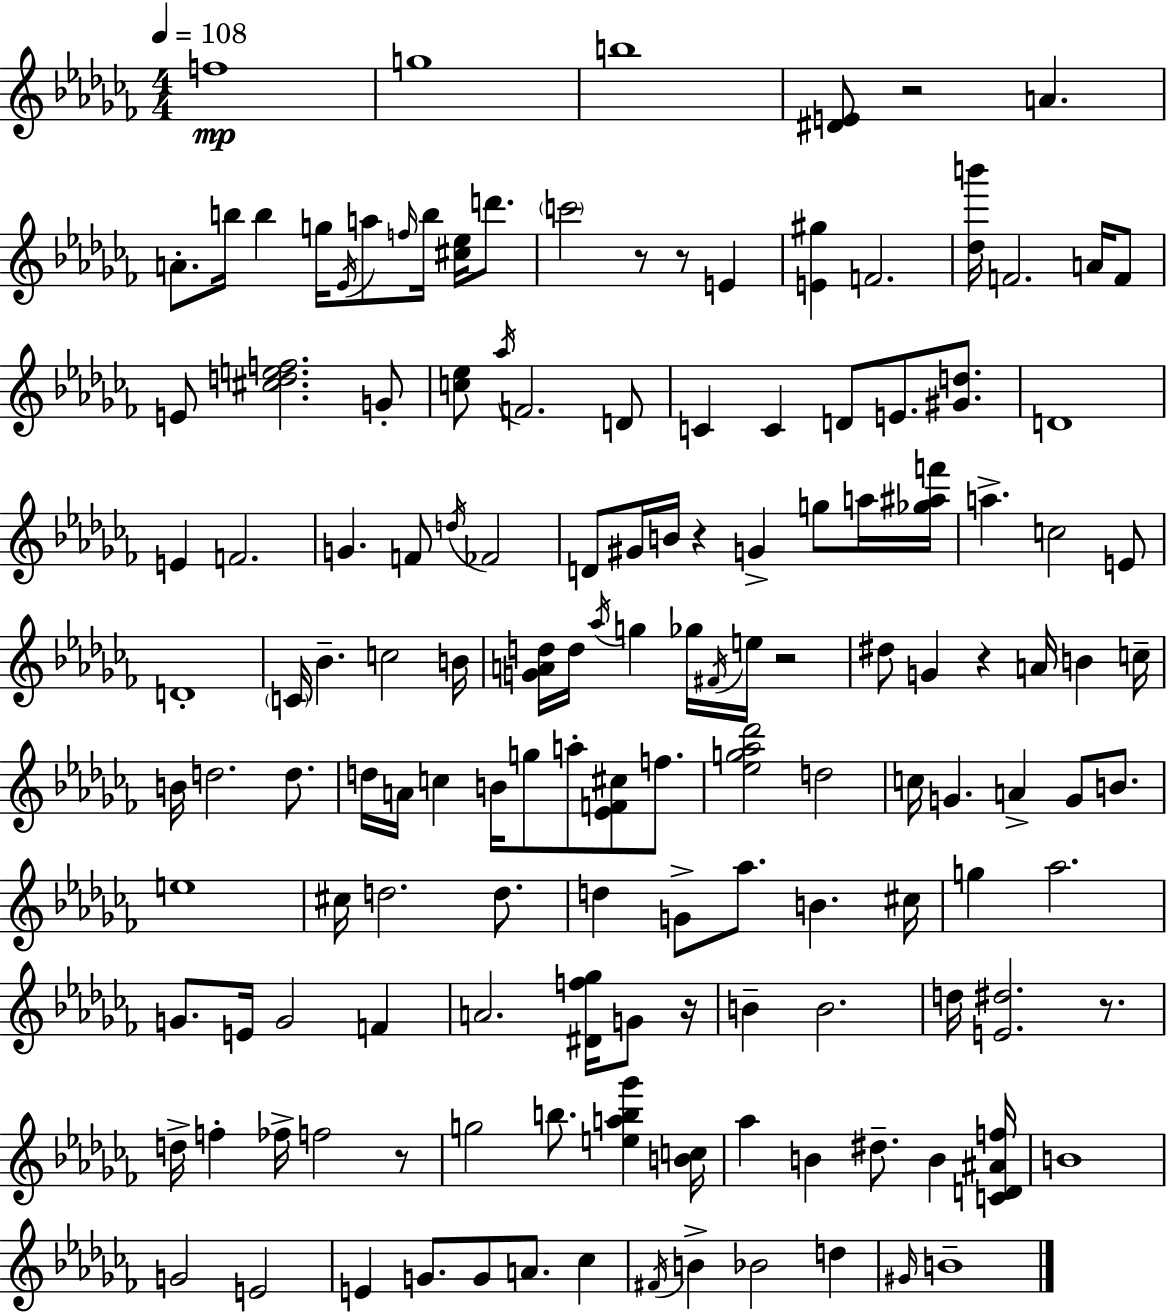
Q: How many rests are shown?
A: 9